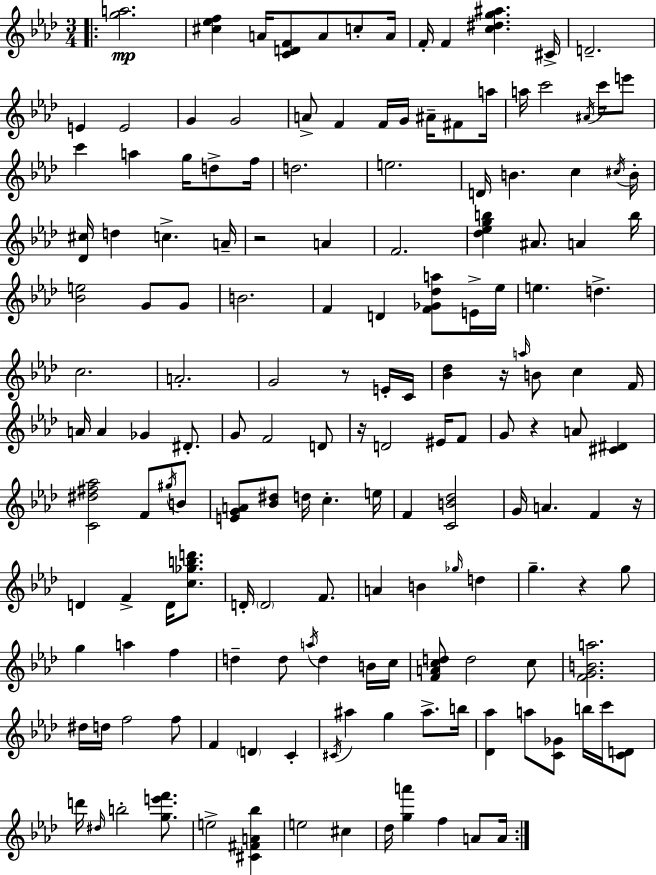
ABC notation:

X:1
T:
M:3/4
L:1/8
K:Ab
|: !mp![g=a]6 | [^cef]2 =A/2 [=C=DF] =A .=c =A/2 | .F/2 F2 [c^dg^a]3 !accent!^C/2 | !tenuto!=D6 |
=E2 =E4 | G2 G4 | !accent!=A F2 F/2 G/2 !tenuto!^A/2 ^F =a/2 | =a/2 c'4 {/^A/2} c'/2 =e' |
c'2 =a2 g/2 !accent!=d f/2 | =d6 | =e6 | =D/2 =B3 c2 {/^c/2} .=B/2 |
[D^c]/2 =d2 !accent!=c3 !tenuto!=A/2 | z4 =A2 | F6 | [deg=b]2 ^A3/2 =A2 =b/2 |
[B=e]4 G G | =B6 | F2 =D2 [F_G_d=a] !accent!=E/2 _e/2 | =e3 !accent!=d3 |
c6 | .=A6 | G4 z .=E/2 C/2 | [Bd]2 z/2 {=a/2} =B c2 F/2 |
=A/2 =A2 _G2 .^D3/2 | G F4 =D | z/2 =D4 ^E/2 F | G z2 =A [^C^D]2 |
[C^d^fa]4 =F {/^g/2} =B | [=EG=A] [B^d] =d/2 .c3 =e/2 | F2 [C=Bd]4 | G/2 =A3 F2 z/2 |
=D2 !accent!F2 =D/2 [c_g=b=d']3/2 | .=D/2 =D4 F3/2 | =A2 =B2 {_g/2} =d2 | !tenuto!g3 z2 g |
g2 =a2 f2 | !tenuto!=d2 =d {/=a/2} =d2 =B/2 c/2 | [F=Ac=d] =d4 c | [FG=B=a]6 |
^d/2 =d/2 f4 f | F2 =D2 .C2 | {/^C/2} ^a2 g2 !accent!^a3/2 =b/2 | [Da]2 =a [C_G] =b/2 c'/2 [C=D] |
=d'/2 {^d/2} .=b4 [g=e'f']3/2 | !accent!=e4 [^C^F=Ab]2 | =e4 ^c2 | d/2 [g=a']2 f2 =A =A/2 :|